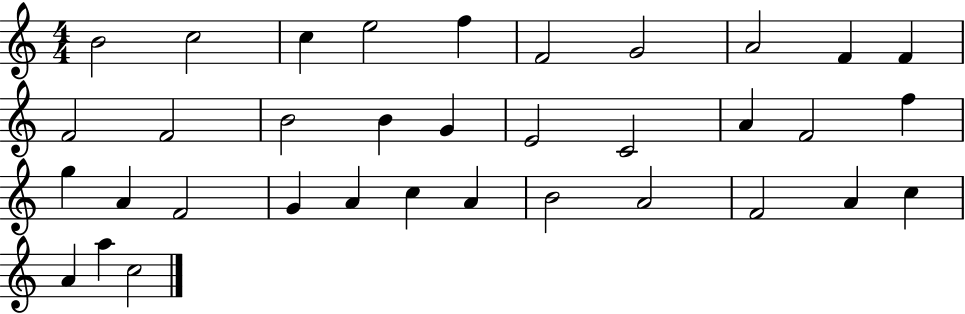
{
  \clef treble
  \numericTimeSignature
  \time 4/4
  \key c \major
  b'2 c''2 | c''4 e''2 f''4 | f'2 g'2 | a'2 f'4 f'4 | \break f'2 f'2 | b'2 b'4 g'4 | e'2 c'2 | a'4 f'2 f''4 | \break g''4 a'4 f'2 | g'4 a'4 c''4 a'4 | b'2 a'2 | f'2 a'4 c''4 | \break a'4 a''4 c''2 | \bar "|."
}